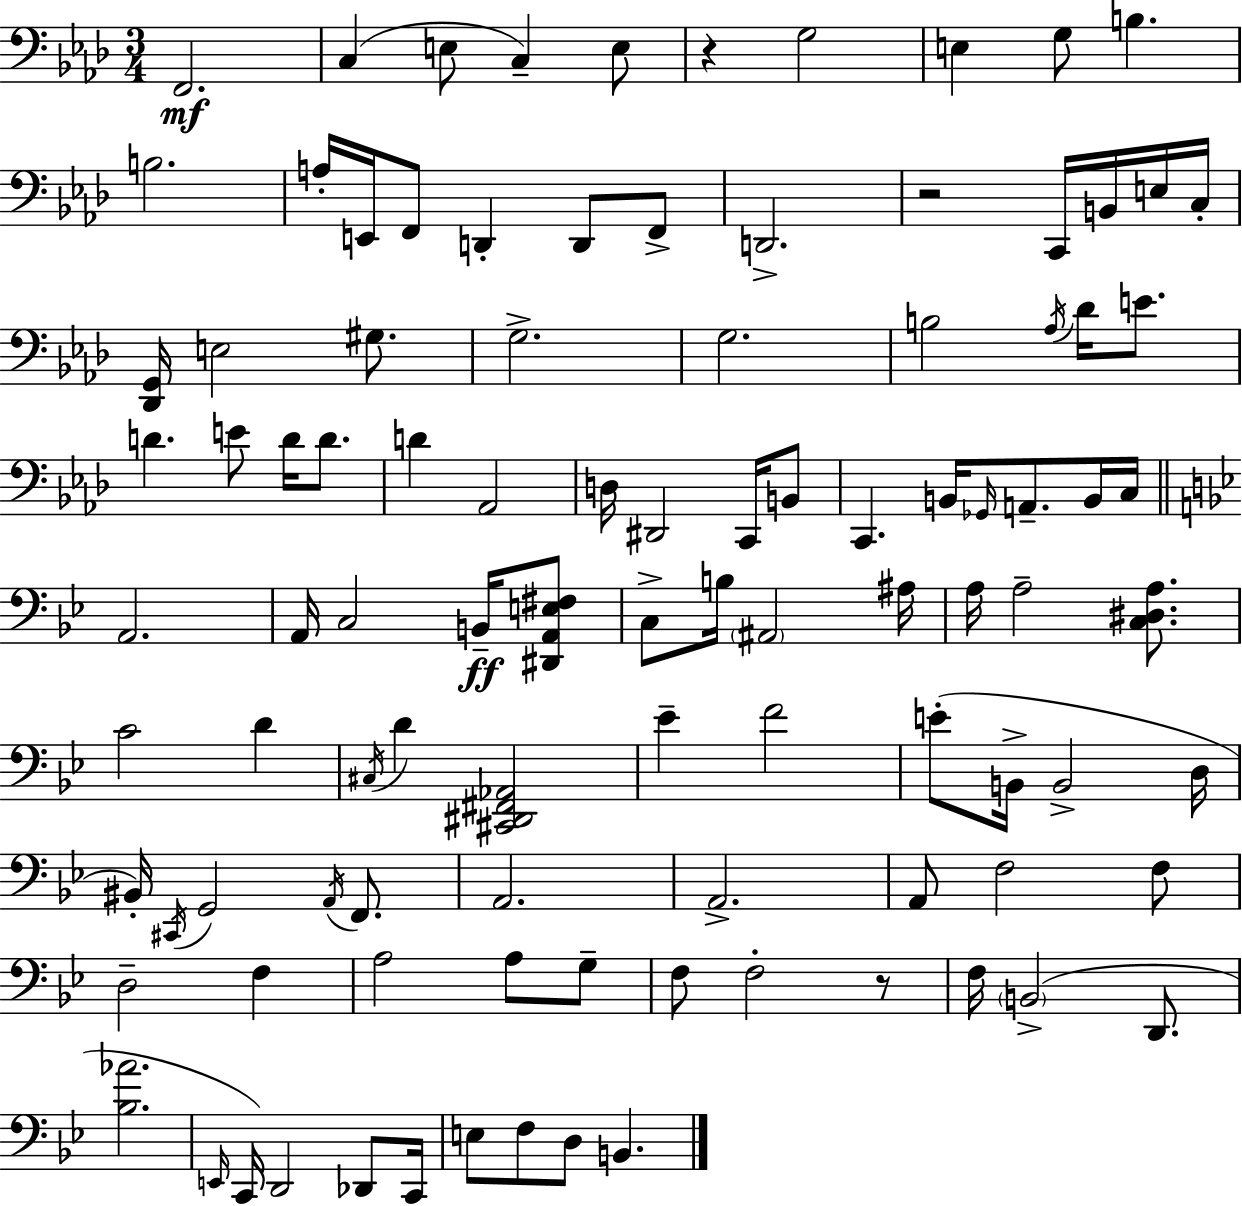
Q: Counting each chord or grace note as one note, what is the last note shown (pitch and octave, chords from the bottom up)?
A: B2